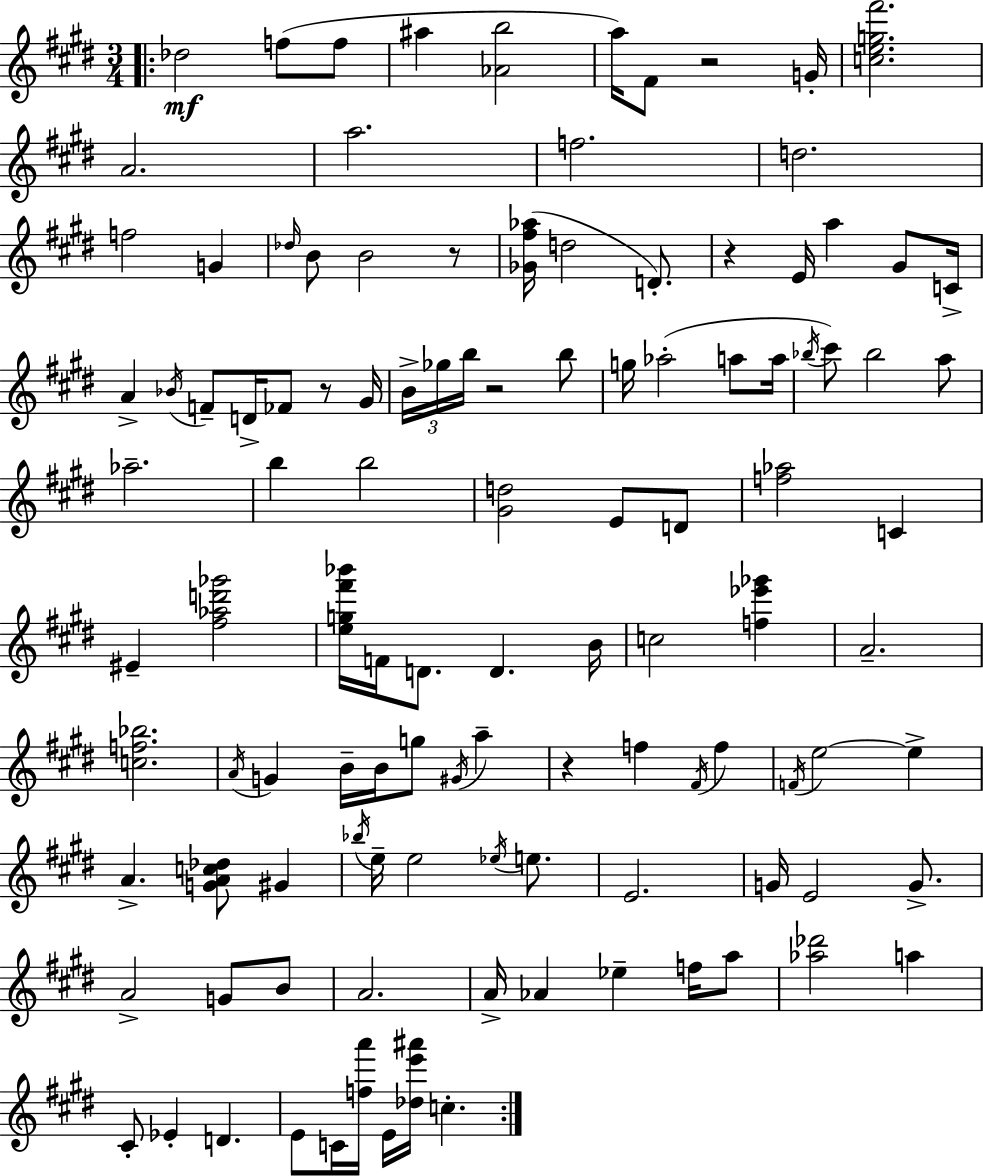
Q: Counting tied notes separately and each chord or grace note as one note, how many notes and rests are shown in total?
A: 113